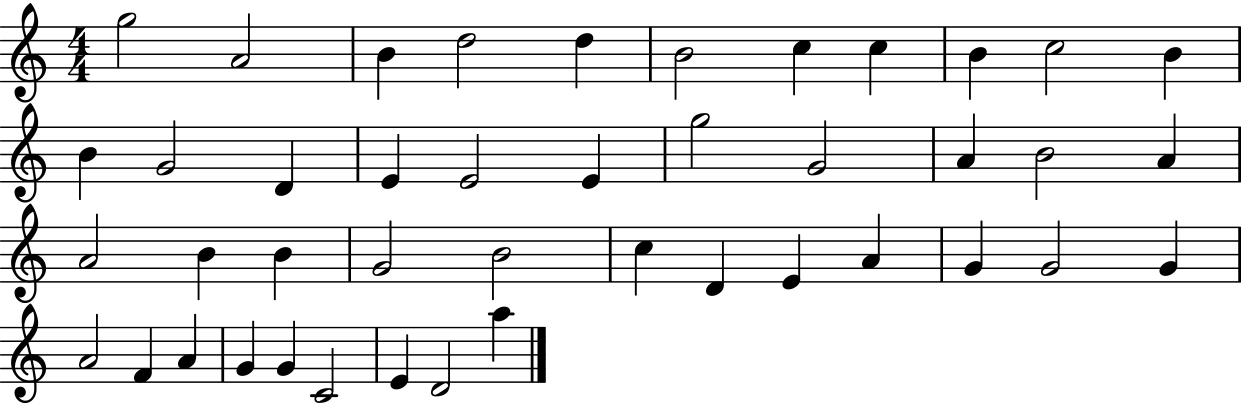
G5/h A4/h B4/q D5/h D5/q B4/h C5/q C5/q B4/q C5/h B4/q B4/q G4/h D4/q E4/q E4/h E4/q G5/h G4/h A4/q B4/h A4/q A4/h B4/q B4/q G4/h B4/h C5/q D4/q E4/q A4/q G4/q G4/h G4/q A4/h F4/q A4/q G4/q G4/q C4/h E4/q D4/h A5/q